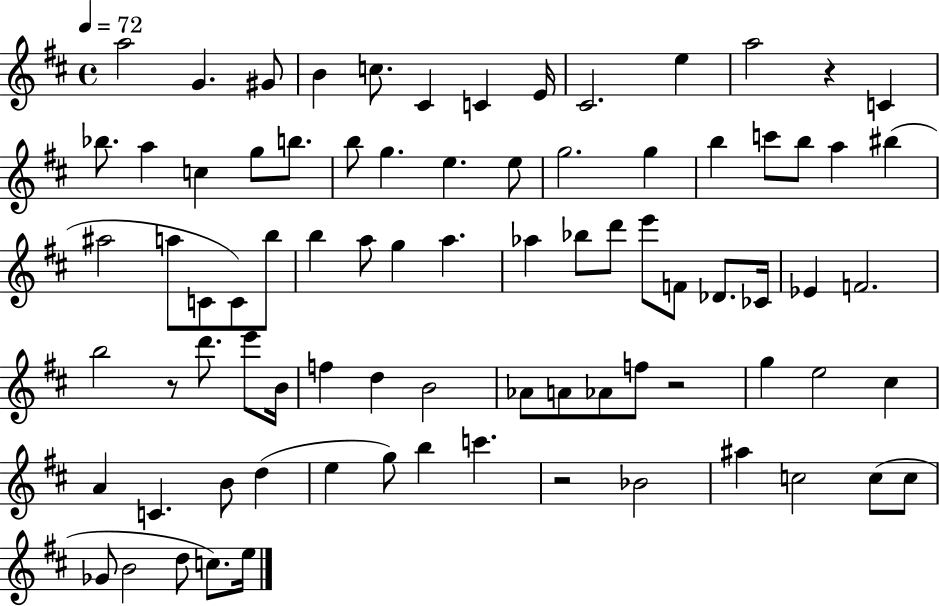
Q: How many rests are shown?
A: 4